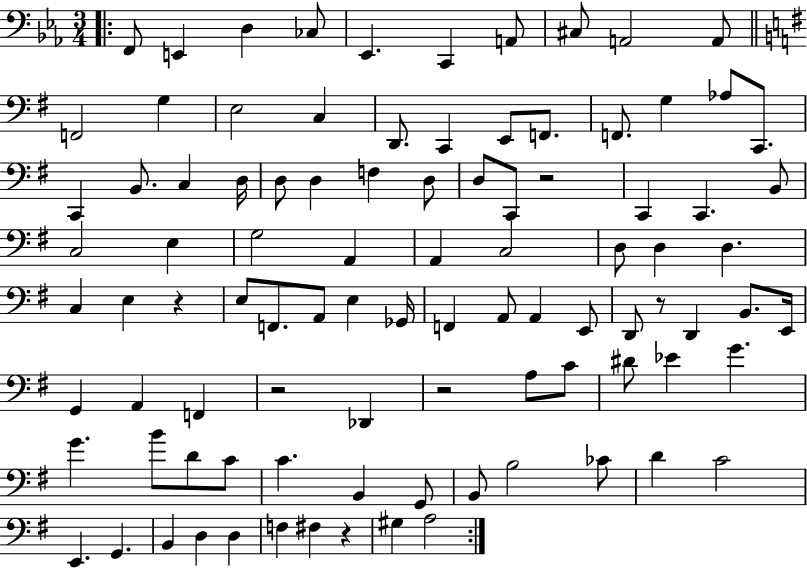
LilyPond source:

{
  \clef bass
  \numericTimeSignature
  \time 3/4
  \key ees \major
  \repeat volta 2 { \bar ".|:" f,8 e,4 d4 ces8 | ees,4. c,4 a,8 | cis8 a,2 a,8 | \bar "||" \break \key g \major f,2 g4 | e2 c4 | d,8. c,4 e,8 f,8. | f,8. g4 aes8 c,8. | \break c,4 b,8. c4 d16 | d8 d4 f4 d8 | d8 c,8 r2 | c,4 c,4. b,8 | \break c2 e4 | g2 a,4 | a,4 c2 | d8 d4 d4. | \break c4 e4 r4 | e8 f,8. a,8 e4 ges,16 | f,4 a,8 a,4 e,8 | d,8 r8 d,4 b,8. e,16 | \break g,4 a,4 f,4 | r2 des,4 | r2 a8 c'8 | dis'8 ees'4 g'4. | \break g'4. b'8 d'8 c'8 | c'4. b,4 g,8 | b,8 b2 ces'8 | d'4 c'2 | \break e,4. g,4. | b,4 d4 d4 | f4 fis4 r4 | gis4 a2 | \break }
}